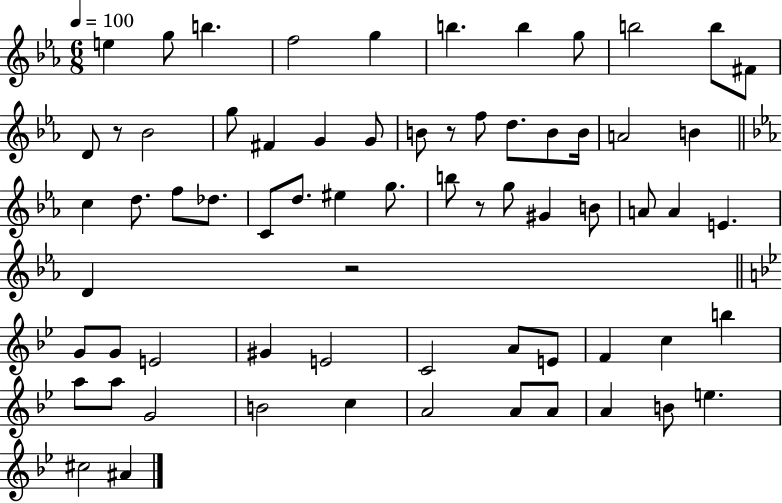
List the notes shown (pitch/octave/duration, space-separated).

E5/q G5/e B5/q. F5/h G5/q B5/q. B5/q G5/e B5/h B5/e F#4/e D4/e R/e Bb4/h G5/e F#4/q G4/q G4/e B4/e R/e F5/e D5/e. B4/e B4/s A4/h B4/q C5/q D5/e. F5/e Db5/e. C4/e D5/e. E#5/q G5/e. B5/e R/e G5/e G#4/q B4/e A4/e A4/q E4/q. D4/q R/h G4/e G4/e E4/h G#4/q E4/h C4/h A4/e E4/e F4/q C5/q B5/q A5/e A5/e G4/h B4/h C5/q A4/h A4/e A4/e A4/q B4/e E5/q. C#5/h A#4/q